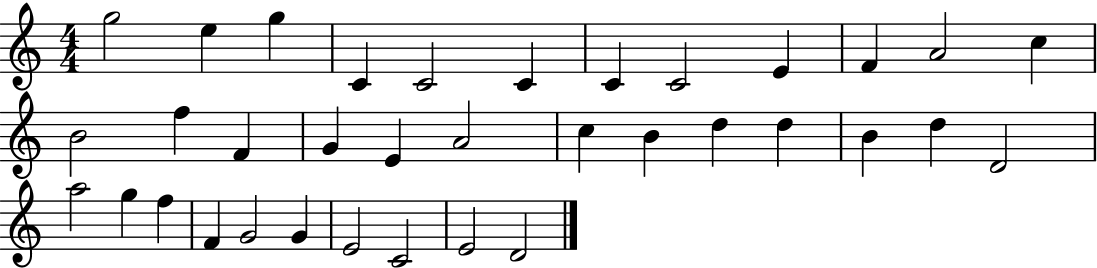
G5/h E5/q G5/q C4/q C4/h C4/q C4/q C4/h E4/q F4/q A4/h C5/q B4/h F5/q F4/q G4/q E4/q A4/h C5/q B4/q D5/q D5/q B4/q D5/q D4/h A5/h G5/q F5/q F4/q G4/h G4/q E4/h C4/h E4/h D4/h